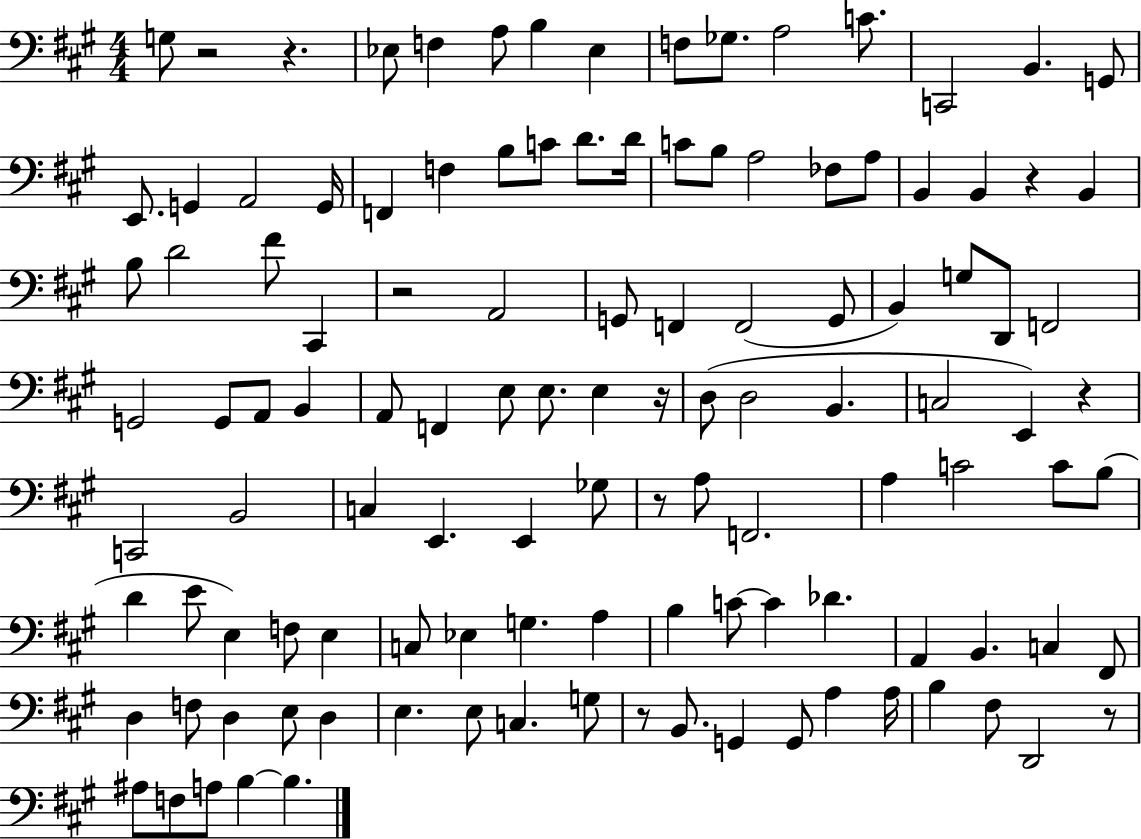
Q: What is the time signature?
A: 4/4